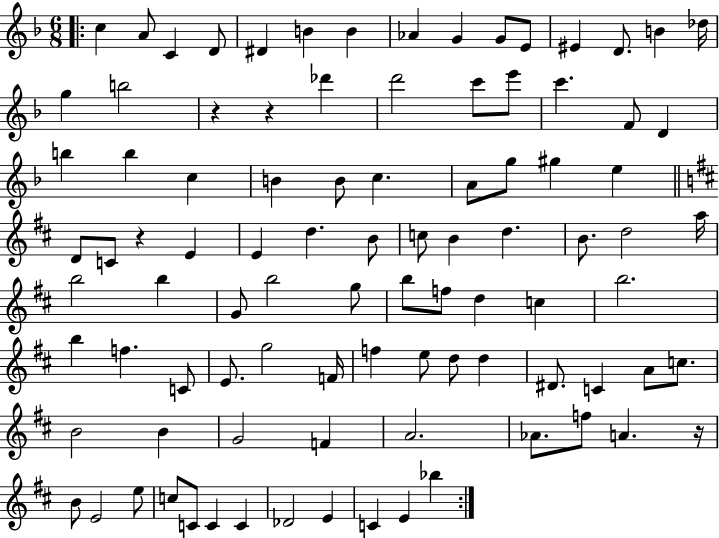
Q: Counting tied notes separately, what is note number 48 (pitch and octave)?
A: B5